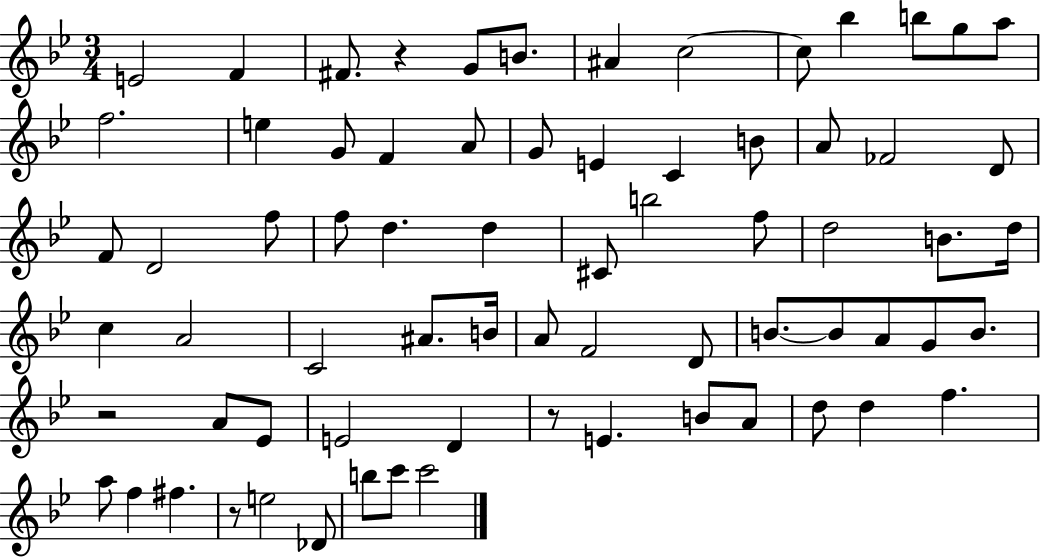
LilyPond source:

{
  \clef treble
  \numericTimeSignature
  \time 3/4
  \key bes \major
  e'2 f'4 | fis'8. r4 g'8 b'8. | ais'4 c''2~ | c''8 bes''4 b''8 g''8 a''8 | \break f''2. | e''4 g'8 f'4 a'8 | g'8 e'4 c'4 b'8 | a'8 fes'2 d'8 | \break f'8 d'2 f''8 | f''8 d''4. d''4 | cis'8 b''2 f''8 | d''2 b'8. d''16 | \break c''4 a'2 | c'2 ais'8. b'16 | a'8 f'2 d'8 | b'8.~ b'8 a'8 g'8 b'8. | \break r2 a'8 ees'8 | e'2 d'4 | r8 e'4. b'8 a'8 | d''8 d''4 f''4. | \break a''8 f''4 fis''4. | r8 e''2 des'8 | b''8 c'''8 c'''2 | \bar "|."
}